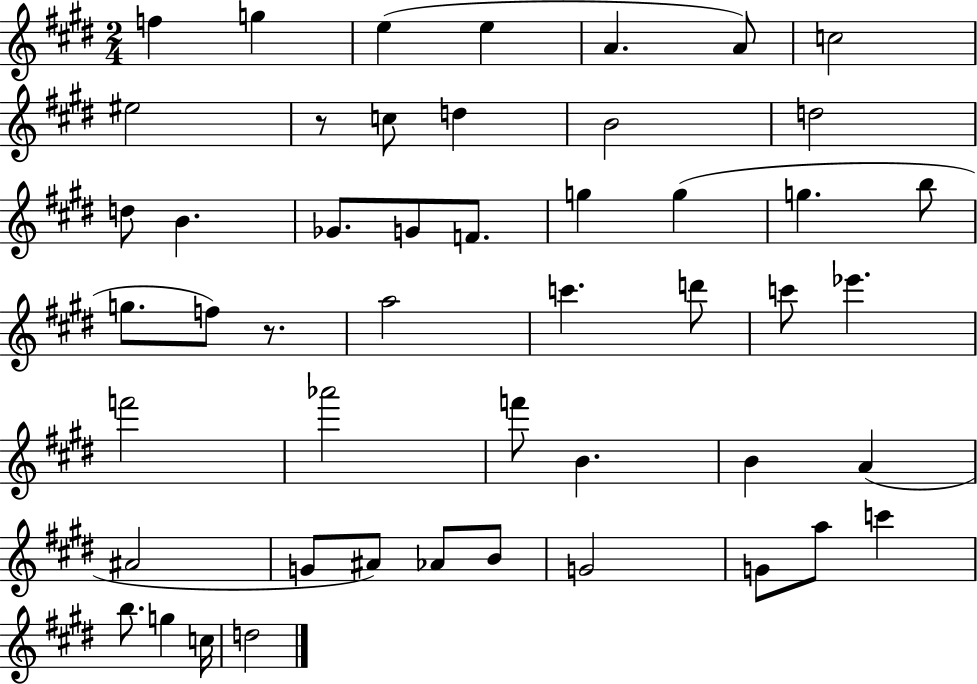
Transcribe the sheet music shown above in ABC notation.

X:1
T:
M:2/4
L:1/8
K:E
=f2 =g2 | (e2 e2 | A3 A) | =c4 |
^e4 | z =c =d2 | B4 | =d4 |
=d B3 | _G3/2 =G =F3/2 | =g2 (=g2 | =g3 b |
=g3/2 =f) z3/2 | a4 | =c'3 =d' | =c' _e'3 |
=f'4 | _a'4 | =f' B3 | B2 (A2 |
^A4 | =G ^A) _A B | =G4 | =G a =c'2 |
b3/2 =g2 =c/2 | =d4 |]